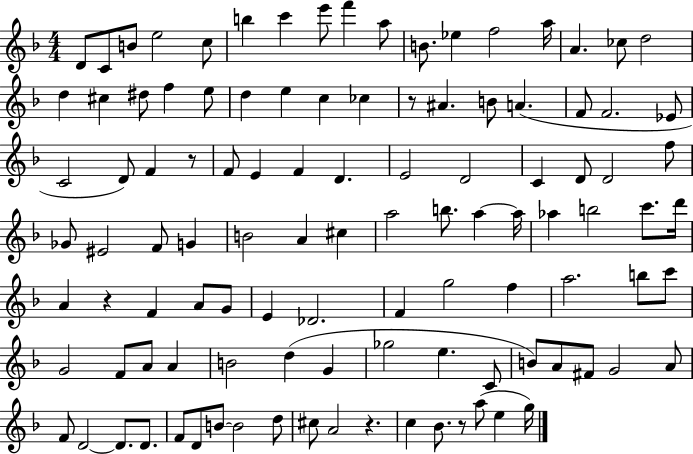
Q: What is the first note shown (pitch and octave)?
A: D4